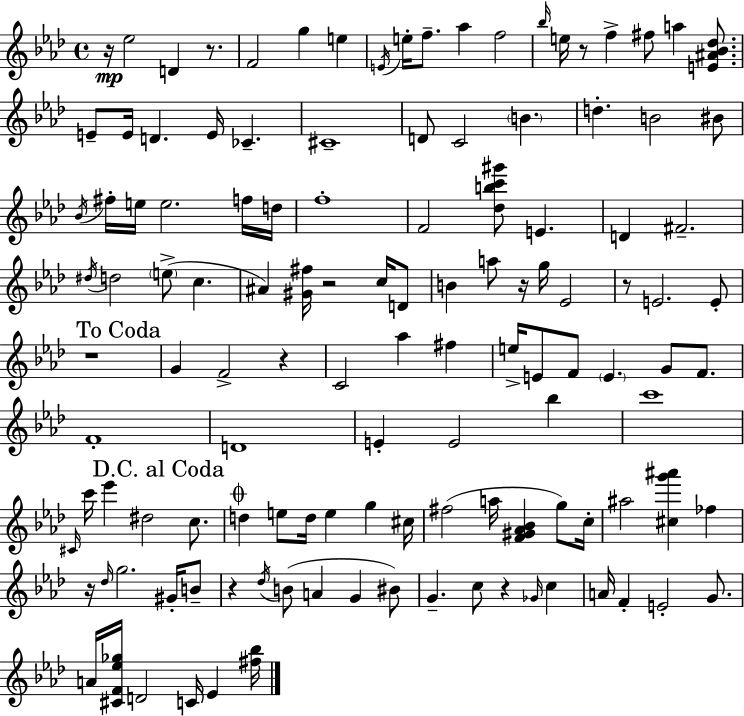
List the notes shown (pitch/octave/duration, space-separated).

R/s Eb5/h D4/q R/e. F4/h G5/q E5/q {E4/s} E5/s F5/e. Ab5/q F5/h {Bb5/s} E5/s R/e F5/q F#5/e A5/q [E4,A#4,Bb4,Db5]/e. E4/e E4/s D4/q. E4/s Cb4/q. C#4/w D4/e C4/h B4/q. D5/q. B4/h B#4/e {Bb4/s} F#5/s E5/s E5/h. F5/s D5/s F5/w F4/h [Db5,B5,C6,G#6]/e E4/q. D4/q F#4/h. {D#5/s} D5/h E5/e C5/q. A#4/q [G#4,F#5]/s R/h C5/s D4/e B4/q A5/e R/s G5/s Eb4/h R/e E4/h. E4/e R/w G4/q F4/h R/q C4/h Ab5/q F#5/q E5/s E4/e F4/e E4/q. G4/e F4/e. F4/w D4/w E4/q E4/h Bb5/q C6/w {C#4/s} C6/s Eb6/q D#5/h C5/e. D5/q E5/e D5/s E5/q G5/q C#5/s F#5/h A5/s [F4,G#4,Ab4,Bb4]/q G5/e C5/s A#5/h [C#5,G6,A#6]/q Fb5/q R/s {Db5/s} G5/h. G#4/s B4/e R/q {Db5/s} B4/e A4/q G4/q B#4/e G4/q. C5/e R/q {Gb4/s} C5/q A4/s F4/q E4/h G4/e. A4/s [C#4,F4,Eb5,Gb5]/s D4/h C4/s Eb4/q [F#5,Bb5]/s